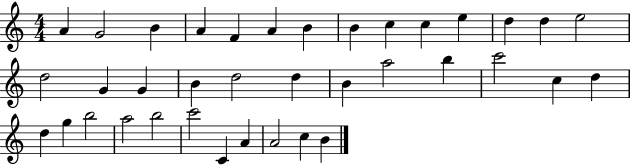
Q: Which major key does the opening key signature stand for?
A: C major